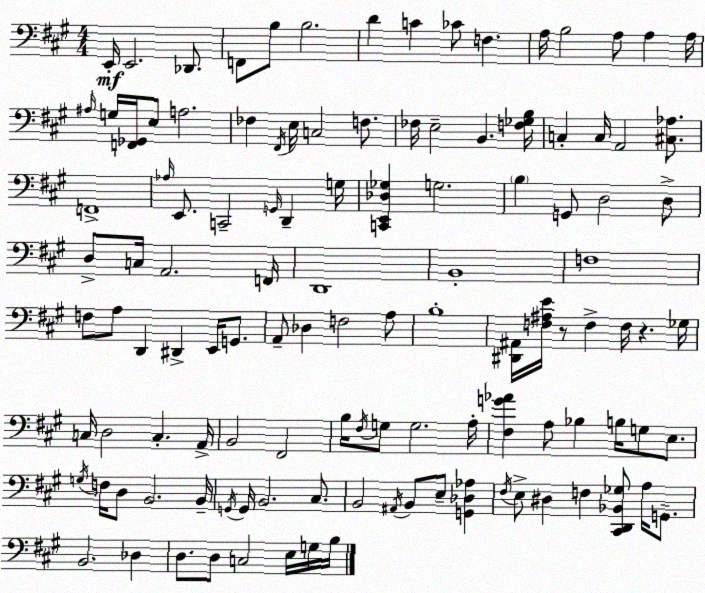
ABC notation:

X:1
T:
M:4/4
L:1/8
K:A clef=bass
!mf!.E,,/2 E,,6 _D,,3/2 | =F,, B, B,6 | D2 =C2 _C =F,3 | A,/2 B,4 A, A,2 A,/2 |
{^A,/2} =G,/2 [=F,,_G,,]/2 E, =A,6 | _F,2 {/^F,,/2} E,/2 =C,4 =F,3/2 | _F,/2 !tenuto!E,4 B,,3 [=F,_G,B,]/2 | .=C,2 =C,/2 A,,4 [^C,_A,]3/2 |
!accent!=F,,8 | {_A,/2} E,,3/2 !tenuto!=C,,4 {=G,,/2} !tenuto!D,,2 =G,/2 | [=C,,E,,_D,_G,]2 =G,6 | B,2 =G,, D,4 !accent!D, |
!accent!D, =C,/2 A,,6 =F,,/2 | D,,8 | .B,,8 | =F,8 |
=F, A, D,,2 !accent!^D,,2 E,,/2 =G,,3/2 | !tenuto!A,, _D,2 =F,4 A, | .B,8 | [^D,,^A,,]/2 [=F,^A,E]/2 z !accent!=F,2 =F,/2 z3 _G,/2 |
=C,/2 D,4 .=C,3 !accent!A,,/2 | B,,4 F,,4 | B,/2 {/F,/2} =G, =G,6 .A,/2 | [F,=G_A]2 =A, _B,2 =B,/2 =G, E,3/2 |
{/=G,/2} =F,/2 D, B,,6 !tenuto!B,,/2 | {/=G,,/2} =G,,/2 B,,6 C,3/2 | B,,4 {/^A,,/2} B,, !tenuto!E, [=G,,_D,_A,]2 | {/F,/2} !accent!E, ^D,2 =F,2 [C,,=D,,_B,,_G,] A,/2 !tenuto!=G,,3/2 |
B,,6 _D,2 | D,3/2 D, =C,4 E,/2 =G,/2 B,/2 |]